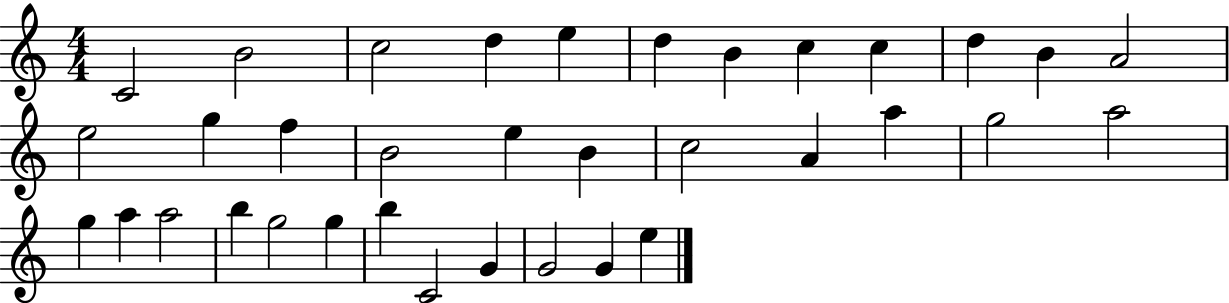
{
  \clef treble
  \numericTimeSignature
  \time 4/4
  \key c \major
  c'2 b'2 | c''2 d''4 e''4 | d''4 b'4 c''4 c''4 | d''4 b'4 a'2 | \break e''2 g''4 f''4 | b'2 e''4 b'4 | c''2 a'4 a''4 | g''2 a''2 | \break g''4 a''4 a''2 | b''4 g''2 g''4 | b''4 c'2 g'4 | g'2 g'4 e''4 | \break \bar "|."
}